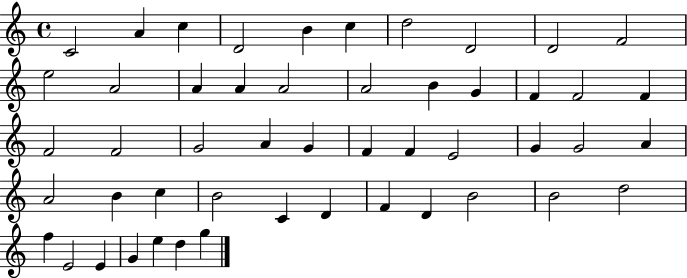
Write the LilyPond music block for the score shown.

{
  \clef treble
  \time 4/4
  \defaultTimeSignature
  \key c \major
  c'2 a'4 c''4 | d'2 b'4 c''4 | d''2 d'2 | d'2 f'2 | \break e''2 a'2 | a'4 a'4 a'2 | a'2 b'4 g'4 | f'4 f'2 f'4 | \break f'2 f'2 | g'2 a'4 g'4 | f'4 f'4 e'2 | g'4 g'2 a'4 | \break a'2 b'4 c''4 | b'2 c'4 d'4 | f'4 d'4 b'2 | b'2 d''2 | \break f''4 e'2 e'4 | g'4 e''4 d''4 g''4 | \bar "|."
}